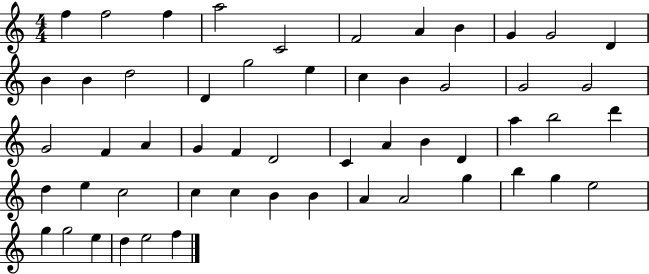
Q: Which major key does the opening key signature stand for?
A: C major